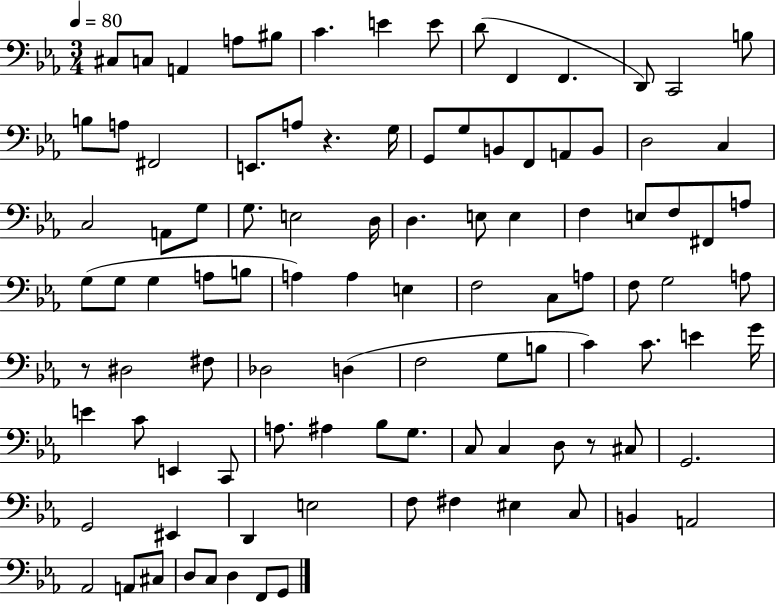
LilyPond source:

{
  \clef bass
  \numericTimeSignature
  \time 3/4
  \key ees \major
  \tempo 4 = 80
  cis8 c8 a,4 a8 bis8 | c'4. e'4 e'8 | d'8( f,4 f,4. | d,8) c,2 b8 | \break b8 a8 fis,2 | e,8. a8 r4. g16 | g,8 g8 b,8 f,8 a,8 b,8 | d2 c4 | \break c2 a,8 g8 | g8. e2 d16 | d4. e8 e4 | f4 e8 f8 fis,8 a8 | \break g8( g8 g4 a8 b8 | a4) a4 e4 | f2 c8 a8 | f8 g2 a8 | \break r8 dis2 fis8 | des2 d4( | f2 g8 b8 | c'4) c'8. e'4 g'16 | \break e'4 c'8 e,4 c,8 | a8. ais4 bes8 g8. | c8 c4 d8 r8 cis8 | g,2. | \break g,2 eis,4 | d,4 e2 | f8 fis4 eis4 c8 | b,4 a,2 | \break aes,2 a,8 cis8 | d8 c8 d4 f,8 g,8 | \bar "|."
}